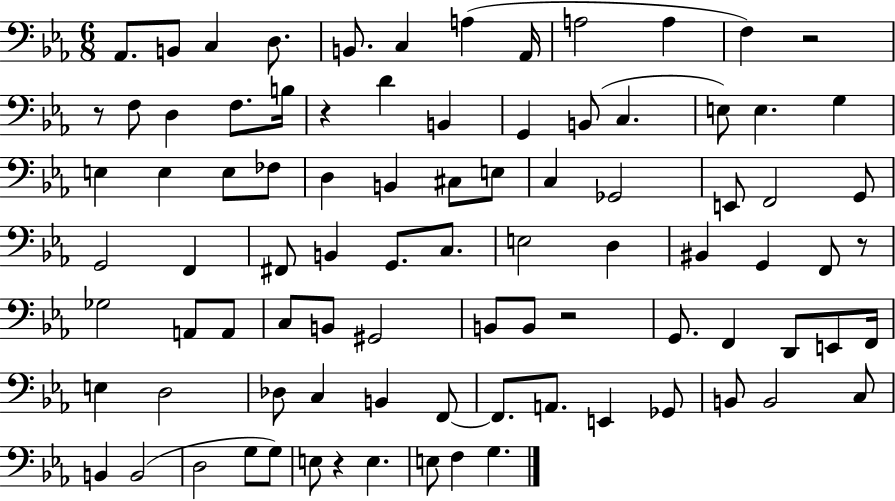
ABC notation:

X:1
T:
M:6/8
L:1/8
K:Eb clef=bass
A,,3/2 =B,, C,2 D,3/2 | =B,,3/2 C,2 (=A,2 _A,,/2 | =A,4 =A,2 | F,2) z4 |
z F, D,2 F,3/2 =B,/2 | z2 D2 =B,,2 | G,,2 (=B,, C,3 | =E,) =E,3 G,2 |
=E,2 =E,2 =E, _F, | D,2 =B,,2 ^C, =E, | C,2 _G,,4 | =E,, F,,4 G,, |
G,,4 F,,2 | ^F,, =B,,2 G,,3/2 C,3/2 | =E,4 D,2 | ^B,,2 G,,2 F,, z |
_G,4 =A,, =A,, | C, =B,, ^G,,4 | =B,, =B,, z4 | G,,3/2 F,,2 D,, =E,, F,,/2 |
=E,2 D,4 | _D, C,2 =B,,2 F,,- | F,,3/2 =A,,3/2 =E,,2 _G,, | =B,, =B,,4 C, |
=B,,2 (=B,,4 | D,4 G, G,) | =E, z2 =E,3 | =E, F,2 G,3 |]